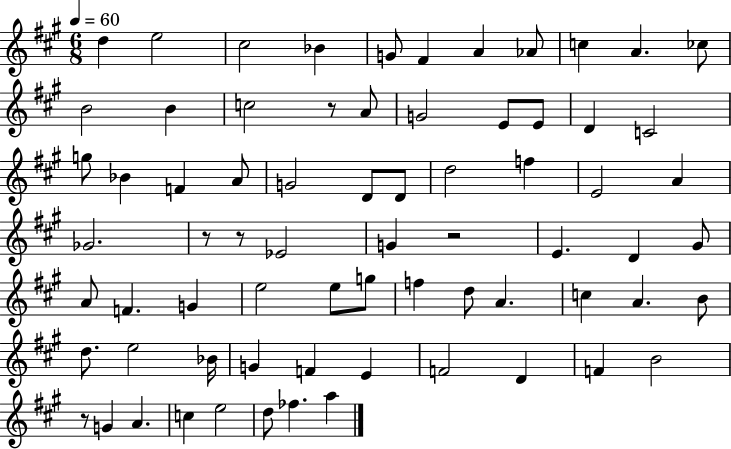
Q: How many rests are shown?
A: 5